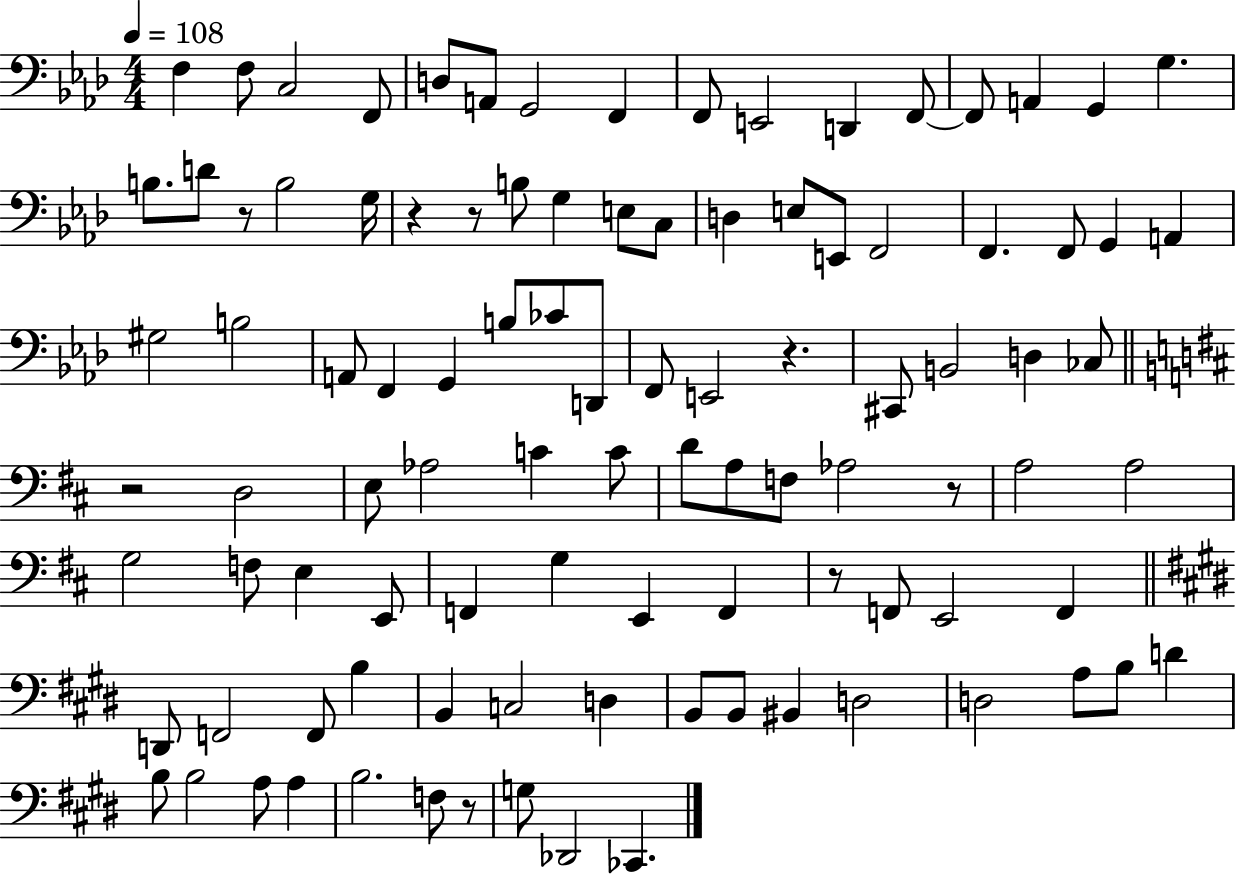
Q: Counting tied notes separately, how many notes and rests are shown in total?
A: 100